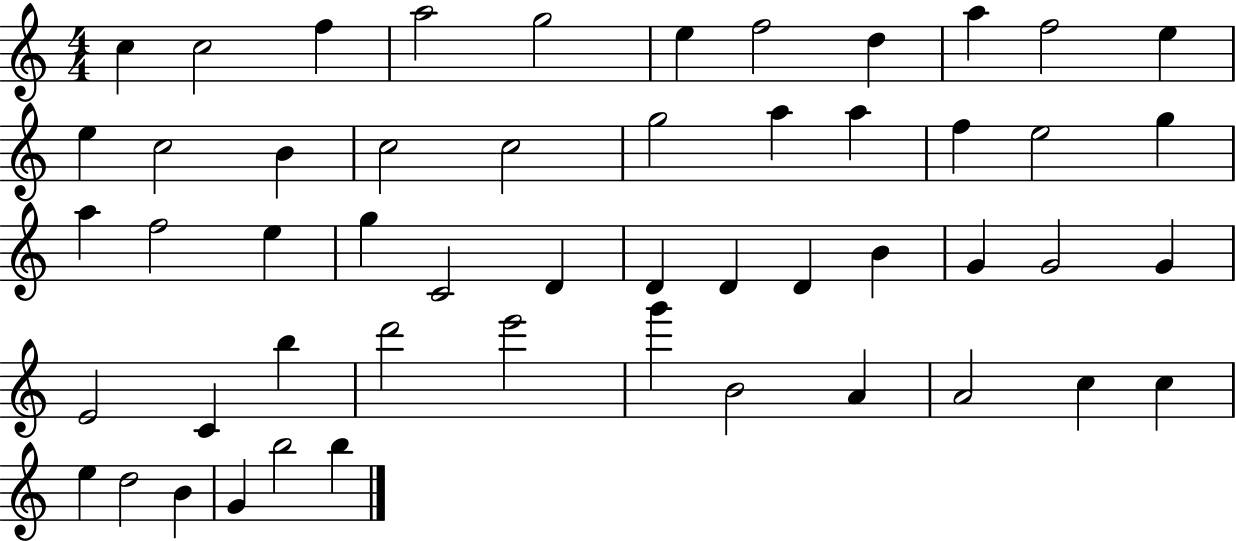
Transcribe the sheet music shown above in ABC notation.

X:1
T:
M:4/4
L:1/8
K:C
c2 c4 f2 | a4 g4 | e2 f4 d2 | a2 f4 e2 |
e2 c4 B2 | c4 c4 | g4 a2 a2 | f2 e4 g2 |
a2 f4 e2 | g2 C4 D2 | D2 D2 D2 B2 | G2 G4 G2 |
E4 C2 b2 | d'4 e'4 | g'2 B4 A2 | A4 c2 c2 |
e2 d4 B2 | G2 b4 b2 |]